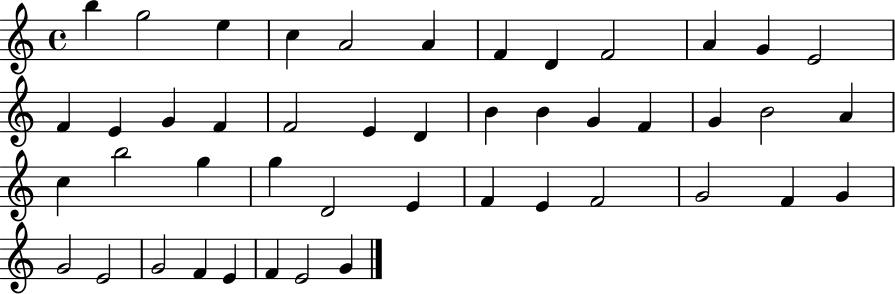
X:1
T:
M:C
L:1/8
K:C
b2 g4 e2 | c2 A4 A2 | F2 D2 F4 | A2 G2 E4 |
F2 E2 G2 F2 | F4 E2 D2 | B2 B2 G2 F2 | G2 B4 A2 |
c2 b4 g2 | g2 D4 E2 | F2 E2 F4 | G4 F2 G2 |
G4 E4 | G4 F2 E2 | F2 E4 G2 |]